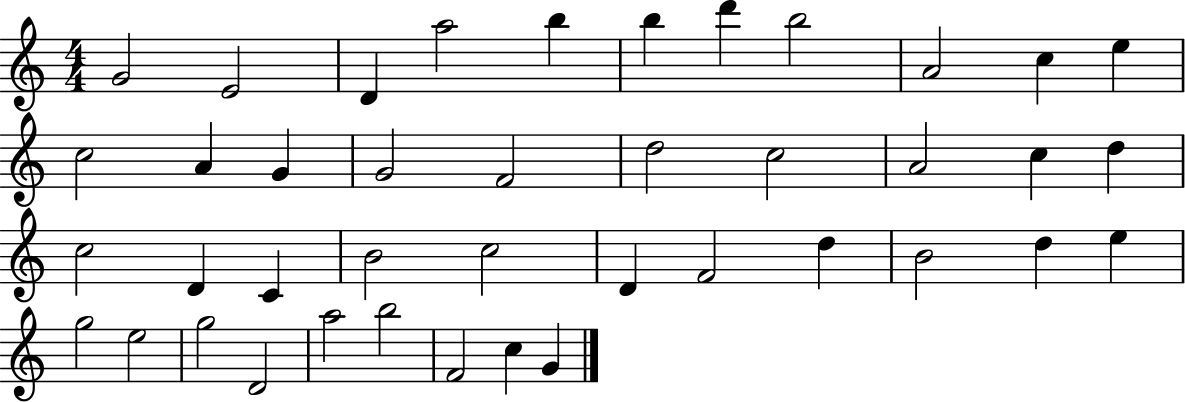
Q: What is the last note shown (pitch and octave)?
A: G4